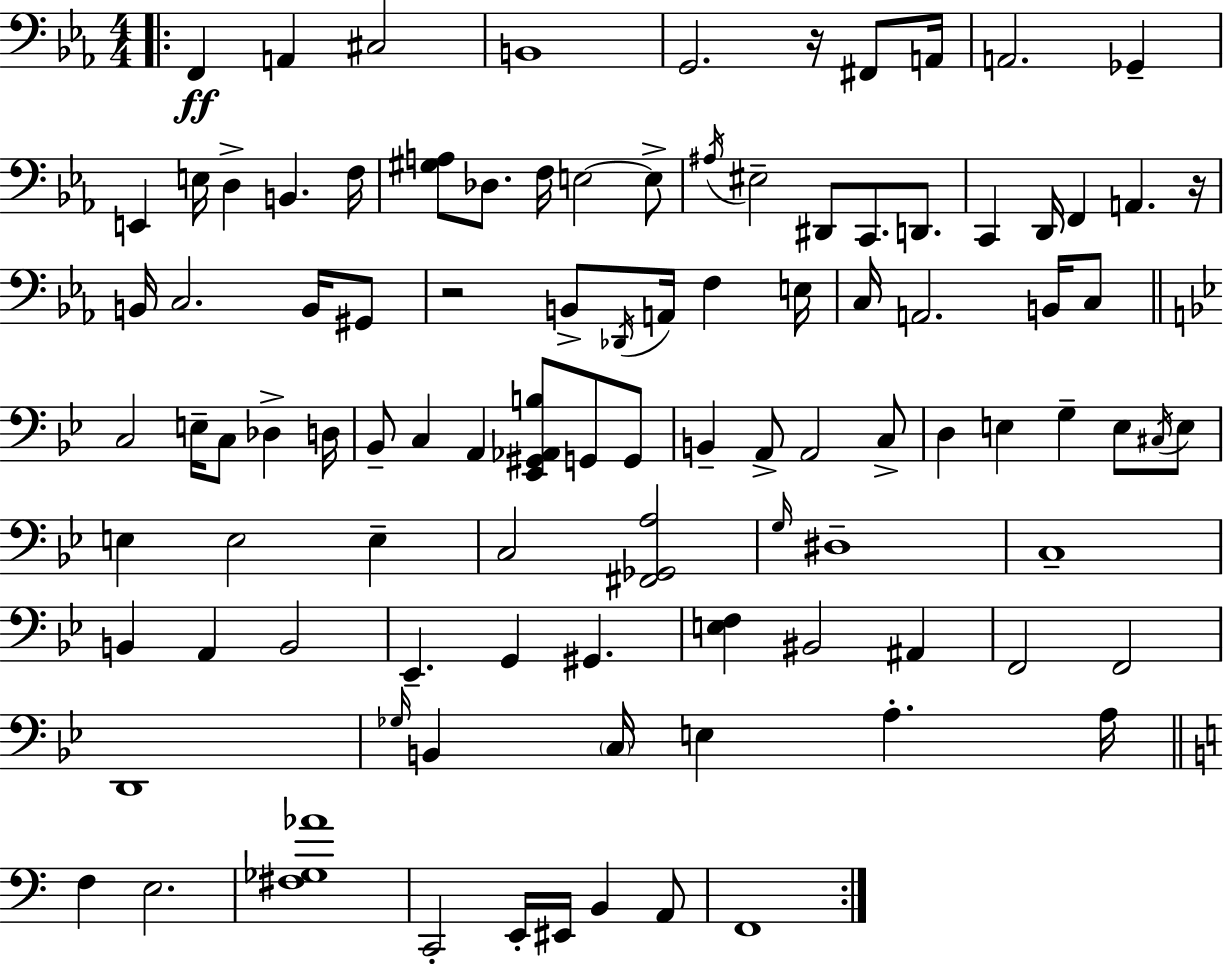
F2/q A2/q C#3/h B2/w G2/h. R/s F#2/e A2/s A2/h. Gb2/q E2/q E3/s D3/q B2/q. F3/s [G#3,A3]/e Db3/e. F3/s E3/h E3/e {A#3/s} E#3/h D#2/e C2/e. D2/e. C2/q D2/s F2/q A2/q. R/s B2/s C3/h. B2/s G#2/e R/h B2/e {Db2/s} A2/s F3/q E3/s C3/s A2/h. B2/s C3/e C3/h E3/s C3/e Db3/q D3/s Bb2/e C3/q A2/q [Eb2,G#2,Ab2,B3]/e G2/e G2/e B2/q A2/e A2/h C3/e D3/q E3/q G3/q E3/e {C#3/s} E3/e E3/q E3/h E3/q C3/h [F#2,Gb2,A3]/h {G3/s} D#3/w C3/w B2/q A2/q B2/h Eb2/q. G2/q G#2/q. [E3,F3]/q B#2/h A#2/q F2/h F2/h D2/w {Gb3/s} B2/q C3/s E3/q A3/q. A3/s F3/q E3/h. [F#3,Gb3,Ab4]/w C2/h E2/s E#2/s B2/q A2/e F2/w